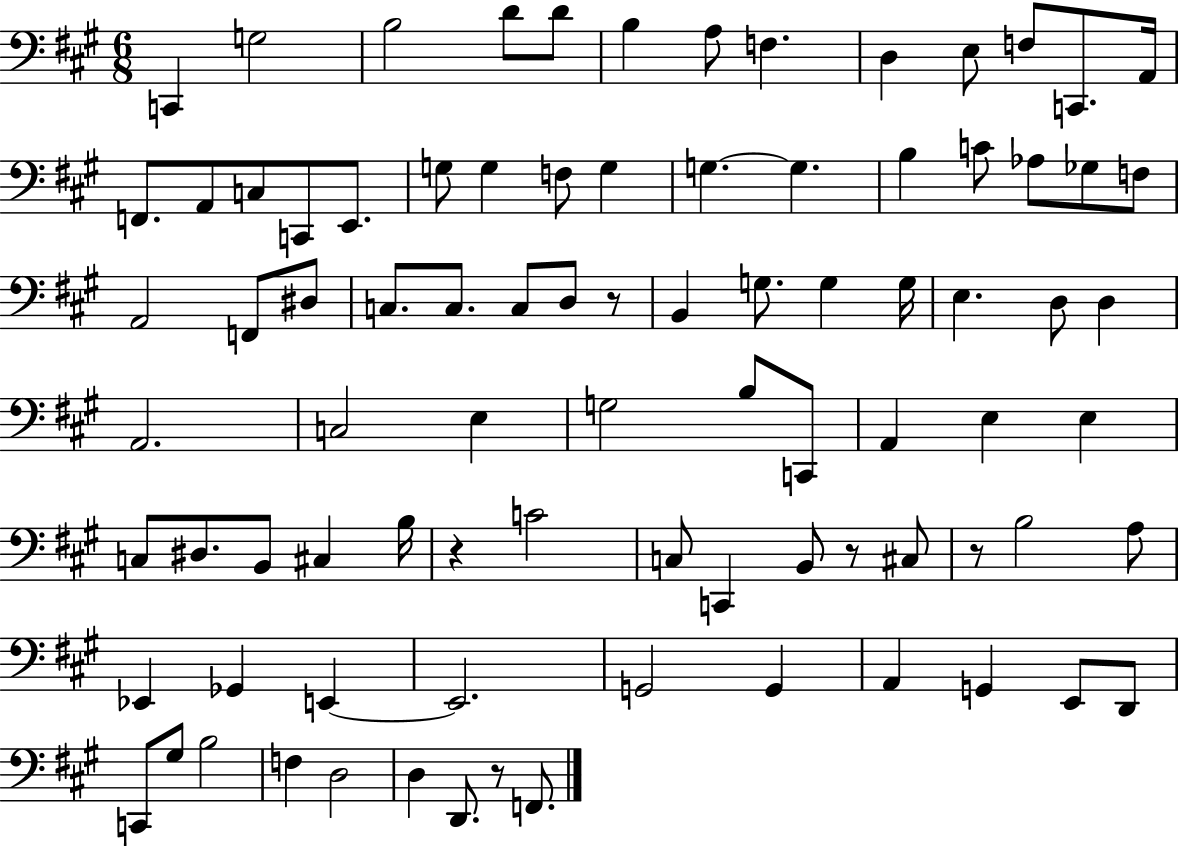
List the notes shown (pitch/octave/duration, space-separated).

C2/q G3/h B3/h D4/e D4/e B3/q A3/e F3/q. D3/q E3/e F3/e C2/e. A2/s F2/e. A2/e C3/e C2/e E2/e. G3/e G3/q F3/e G3/q G3/q. G3/q. B3/q C4/e Ab3/e Gb3/e F3/e A2/h F2/e D#3/e C3/e. C3/e. C3/e D3/e R/e B2/q G3/e. G3/q G3/s E3/q. D3/e D3/q A2/h. C3/h E3/q G3/h B3/e C2/e A2/q E3/q E3/q C3/e D#3/e. B2/e C#3/q B3/s R/q C4/h C3/e C2/q B2/e R/e C#3/e R/e B3/h A3/e Eb2/q Gb2/q E2/q E2/h. G2/h G2/q A2/q G2/q E2/e D2/e C2/e G#3/e B3/h F3/q D3/h D3/q D2/e. R/e F2/e.